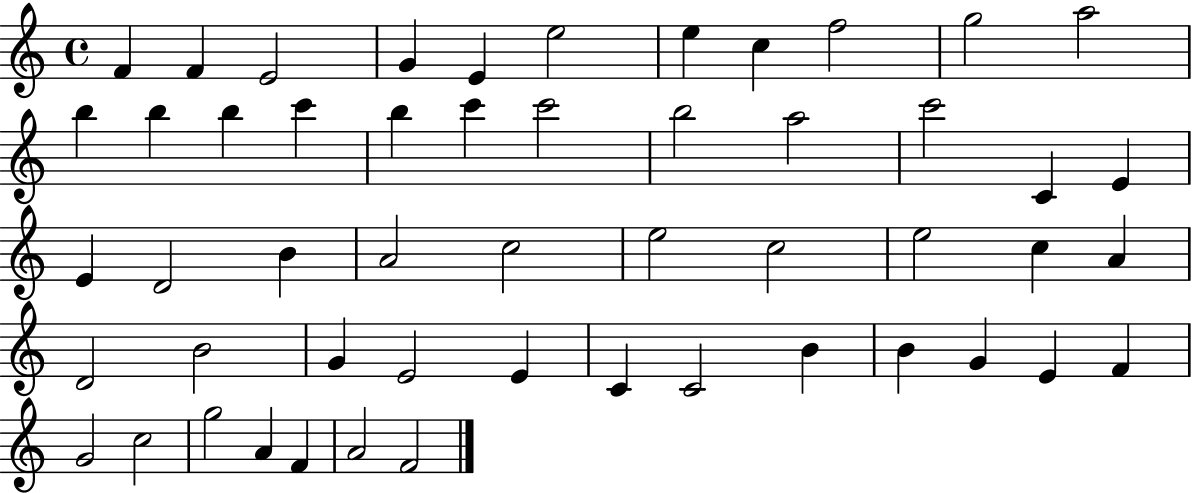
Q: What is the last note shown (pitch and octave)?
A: F4